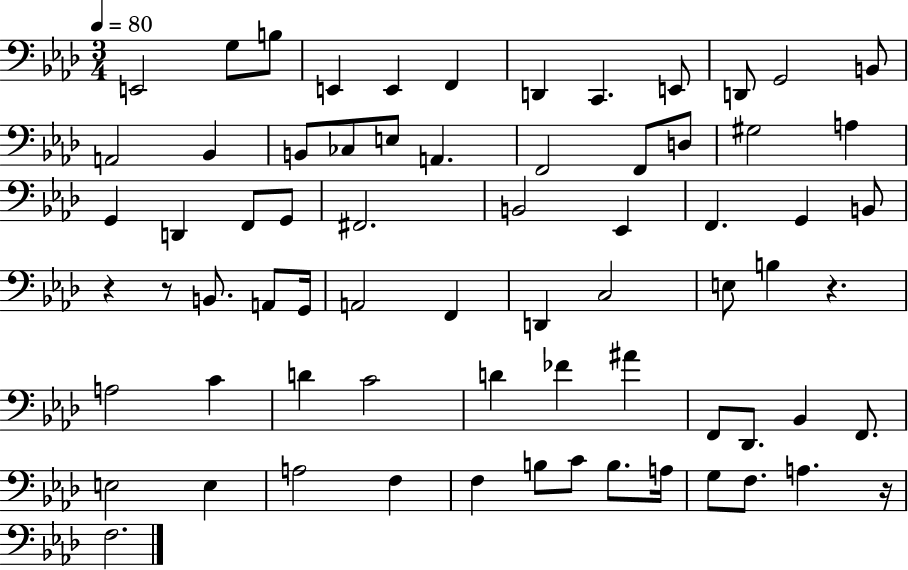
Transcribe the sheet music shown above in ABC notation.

X:1
T:
M:3/4
L:1/8
Q:1/4=80
K:Ab clef=bass
=E,,4 G, =B, | =E,,2 =E,,2 F,,2 | =D,,2 C,,3 =E,, | =D,, G,,4 =B,, |
=A,,4 B,,2 | =B,, _C, =E, =A,,3 | F,,4 F,, =D, | ^G,4 =A,2 |
G,,2 =D,,2 F,, G,, | ^F,,6 | =B,,4 E,,2 | F,,3 G,,2 =B,, |
z2 z =B,,3/2 =A,, G,,/2 | =A,,4 F,,2 | =D,,2 C,4 | =E, =B,2 z3 |
=A,4 C2 | =D2 C4 | =D2 _F2 ^A2 | F,, D,,3/2 B,,2 F,,3/2 |
=E,4 =E,2 | =A,4 F,2 | F,2 =B, C =B,3/2 =A,/2 | G, F,3/2 =A,3 z/2 |
F,6 |]